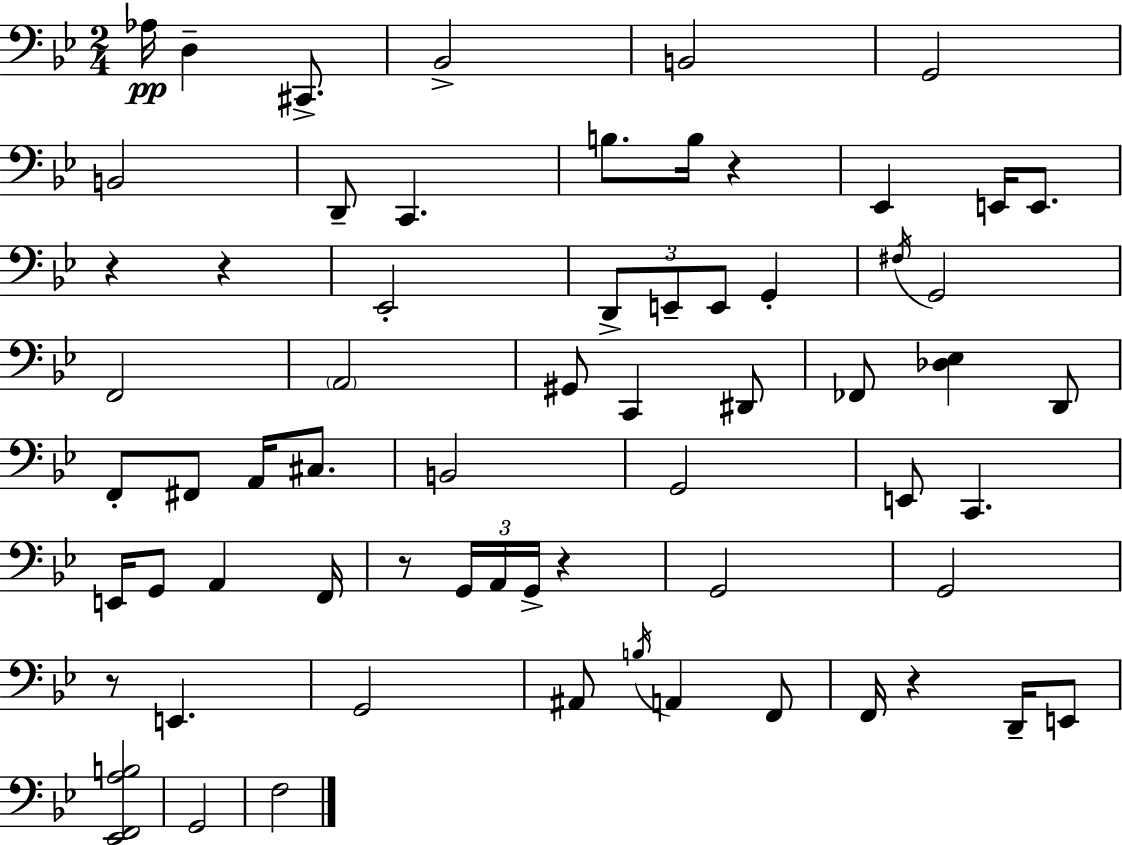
X:1
T:
M:2/4
L:1/8
K:Bb clef=bass
!pp!_A,/2 !tenuto!D,2 !accent!^C,,3/2 | !accent!B,,4 | =B,,4 | G,,4 |
=B,,4 | !tenuto!D,, C,,3 | =B,3/2 =B,/2 z2 | E,,2 =E,,/2 =E,,3/2 |
z2 z2 | .E,,4 | (3!accent!D,, !tenuto!=E,, =E,, .G,,2 | {/^F,/2} G,,4 |
F,,4 | A,,4 | ^G,, C,,2 ^D,, | _F,, [_D,E,]2 =D,, |
.F,, ^F,, A,,/2 ^C,3/2 | =B,,4 | G,,4 | =E,, C,,3 |
=E,,/2 G,, A,,2 F,,/2 | z (3G,,/2 A,,/2 !accent!G,,/2 z2 | G,,4 | G,,4 |
z =E,,3 | G,,4 | ^A,, {/=B,/2} =A,,2 F,, | F,,/2 z2 !tenuto!D,,/2 =E,, |
[E,,F,,A,=B,]4 | G,,4 | F,4 |]